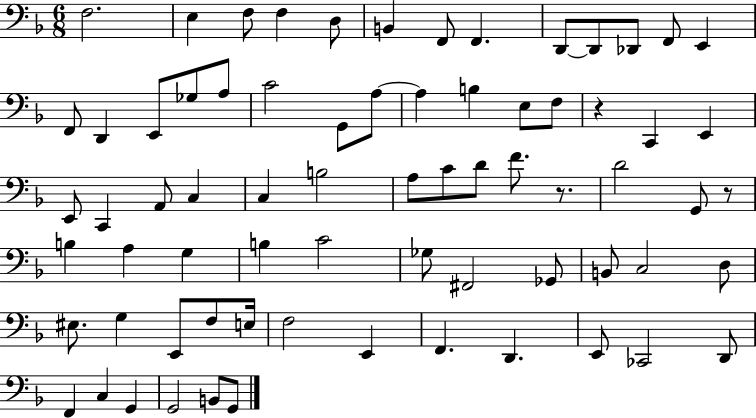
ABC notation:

X:1
T:
M:6/8
L:1/8
K:F clef=bass
F,6 | E,2 F, F,2 D, | =B,,2 F,, F,,3 | D,,- D,, _D,, F,, E,,2 |
F,, D,,2 E,, _G, A, | C4 G,, A,- | A,2 =B,2 E, F, | z2 C,,2 E,,2 |
E,, C,,2 A,, C,2 | C,2 =B,4 | A, C D F3/2 z3/2 | D4 G,, z |
=B,2 A,2 G,2 | =B,2 C4 | _G, ^F,,4 _G,, | =B,, C,4 D, |
^E,3/2 G,2 =E,, F, =E,/2 | F,4 E,,2 | F,,3 D,,3 | E,, _C,,4 D,, |
F,,2 C,2 G,,2 | G,,4 =B,, G,, |]